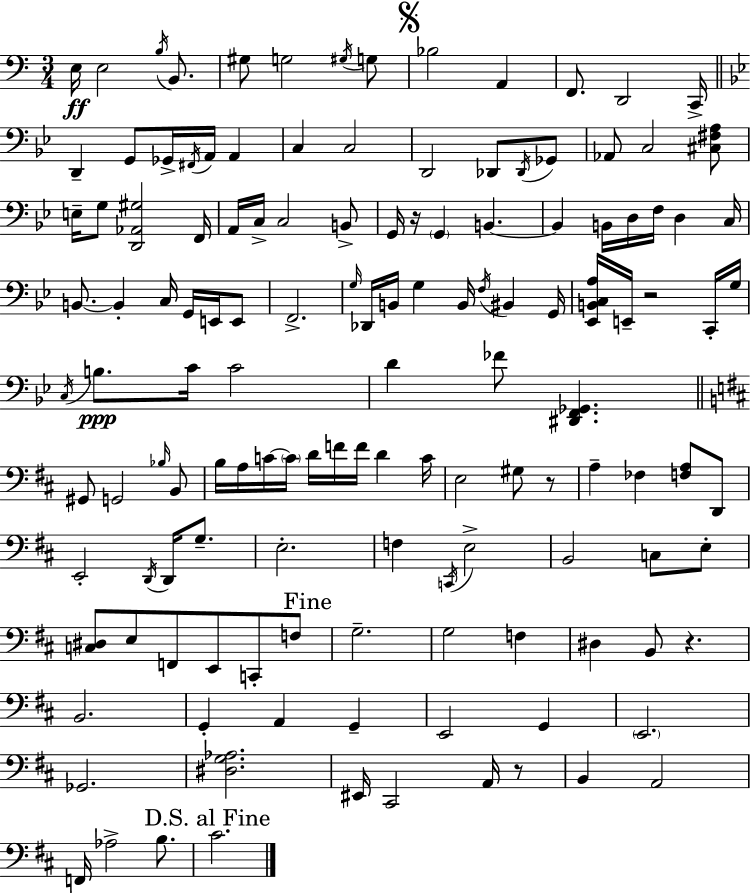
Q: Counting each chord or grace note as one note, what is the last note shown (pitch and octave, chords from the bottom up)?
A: C#4